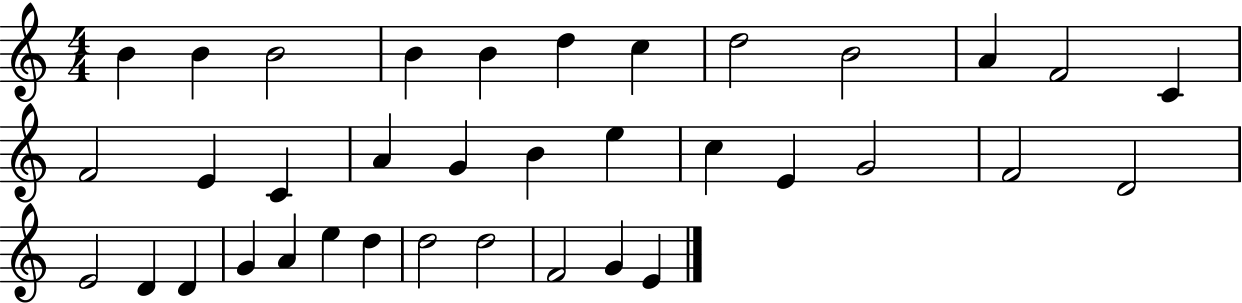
B4/q B4/q B4/h B4/q B4/q D5/q C5/q D5/h B4/h A4/q F4/h C4/q F4/h E4/q C4/q A4/q G4/q B4/q E5/q C5/q E4/q G4/h F4/h D4/h E4/h D4/q D4/q G4/q A4/q E5/q D5/q D5/h D5/h F4/h G4/q E4/q